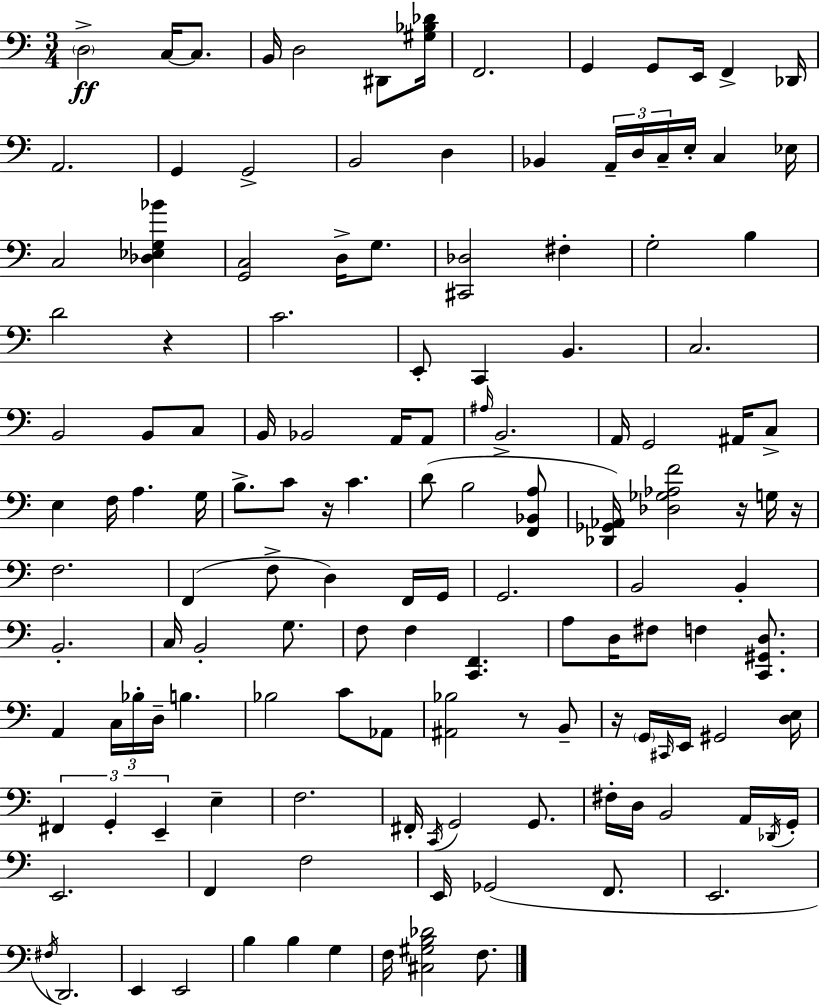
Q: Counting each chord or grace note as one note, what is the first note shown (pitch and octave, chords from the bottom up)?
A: D3